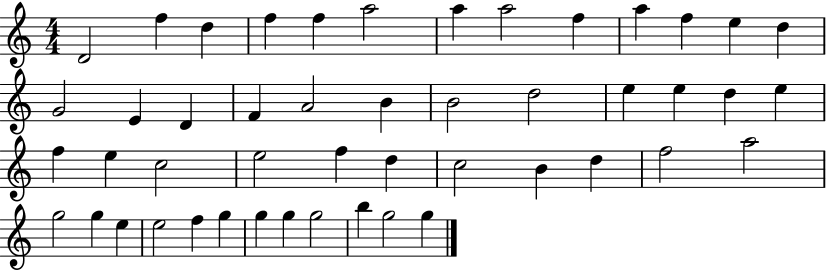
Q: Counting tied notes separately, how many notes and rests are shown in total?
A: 48